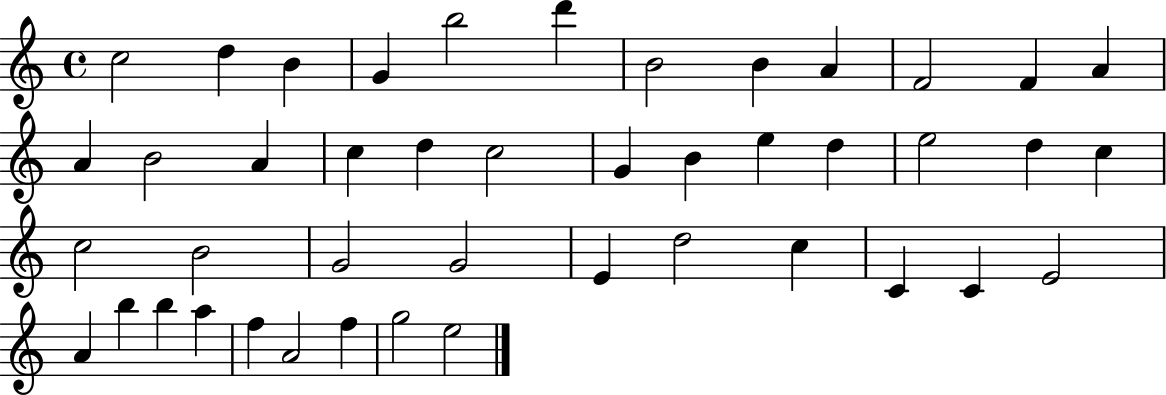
{
  \clef treble
  \time 4/4
  \defaultTimeSignature
  \key c \major
  c''2 d''4 b'4 | g'4 b''2 d'''4 | b'2 b'4 a'4 | f'2 f'4 a'4 | \break a'4 b'2 a'4 | c''4 d''4 c''2 | g'4 b'4 e''4 d''4 | e''2 d''4 c''4 | \break c''2 b'2 | g'2 g'2 | e'4 d''2 c''4 | c'4 c'4 e'2 | \break a'4 b''4 b''4 a''4 | f''4 a'2 f''4 | g''2 e''2 | \bar "|."
}